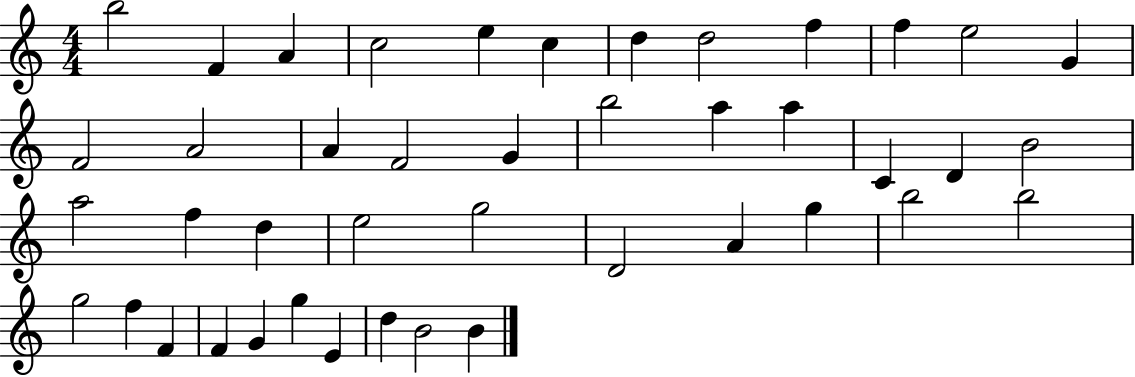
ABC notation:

X:1
T:
M:4/4
L:1/8
K:C
b4 F2 A2 | c4 e2 c2 | d2 d4 f2 | f2 e4 G2 |
F4 A4 | A2 F4 G2 | b4 a2 a2 | C2 D2 B4 |
a4 f2 d2 | e4 g4 | D4 A2 g2 | b4 b4 |
g4 f2 F2 | F2 G2 g2 E2 | d2 B4 B2 |]